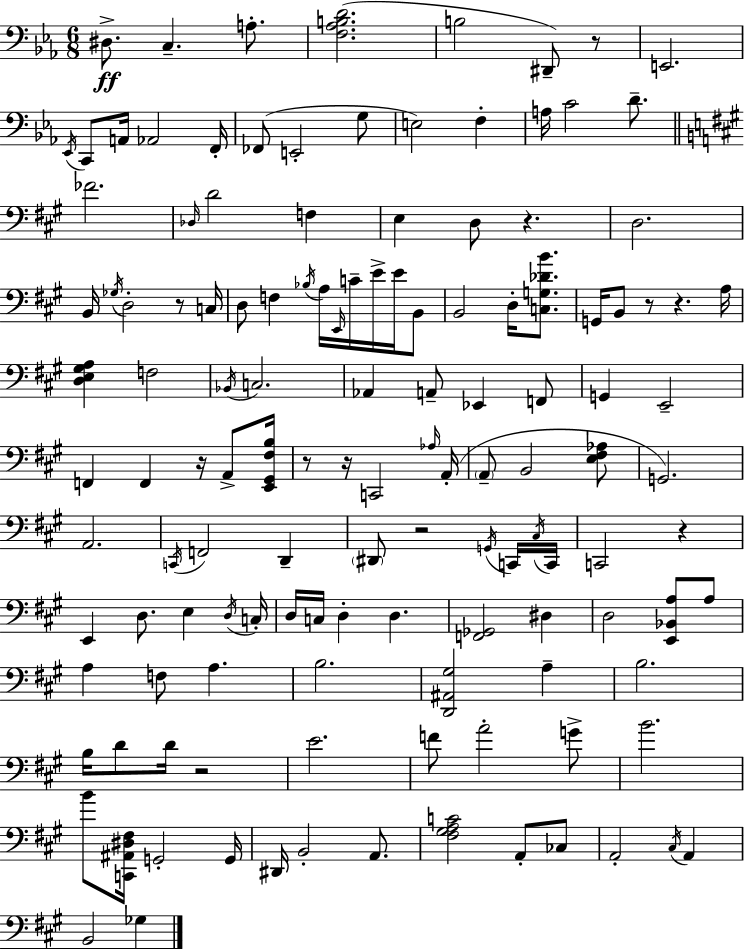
X:1
T:
M:6/8
L:1/8
K:Cm clef=bass
!ff!!accent!^D,3/2 !tenuto!C,3 .=A,3/2 | ([F,A,=B,D]6 | =B,4 !tenuto!^D,,) z | =E,,6 |
{/E,,/2} C,, =A,,/2 _A,,4 .F,,/2 | (_F,, .=E,,4 G, | =E,4) .F,2 | =A,/2 C4 !tenuto!D3/2 ||
K:A clef=bass
_F6 | {_D,/2} =D4 =F,2 | E,2 D, z3 | D,6 |
B,,/2 {/_G,/2} .D,4 z =C,/2 | D, =F,2 {/_B,/2} A,/2 {E,,/2} !tenuto!=C/2 !accent!E/2 E/2 =B,, | B,,4 .D,/2 [=C,=G,_DB]3/2 | =G,,/2 B,, z z3 A,/2 |
[D,E,G,A,]2 =F,4 | {/_B,,/2} =C,6 | _A,,2 !tenuto!=A,, _E,,2 =F,, | =G,,2 !tenuto!E,,4 |
=F,,2 =F,,2 z/2 !accent!A,, [E,,G,,^F,B,]/2 | z z/2 =C,,4 {_A,/2} (.=A,,/2 | !tenuto!A,, B,,4 [E,F,_A,] | =G,,6) |
A,,6 | {/=C,,/2} =F,,4 !tenuto!D,,2 | ^D,, z4 {/=G,,/2} =C,,/2 {/^C,/2} =C,,/2 | =C,,4 z2 |
E,,2 D,3/2 E,2 {/D,/2} .=C,/2 | D,/2 =C,/2 .D,2 D,3 | [=F,,_G,,]4 ^D,2 | D,4 [E,,_B,,A,] A, |
A,2 =F, A,3 | B,6 | [D,,^A,,G,]4 !tenuto!=A,2 | B,6 |
B,/2 D D/2 z4 | E6 | =F .A4 !accent!=G | B6 |
B [=C,,^A,,^D,F,]/2 .=G,,4 =G,,/2 | ^D,,/2 .B,,4 A,,3/2 | [F,G,A,=C]4 .A,, _C, | .A,,4 {/C,/2} A,,2 |
B,,4 _G,2 |]